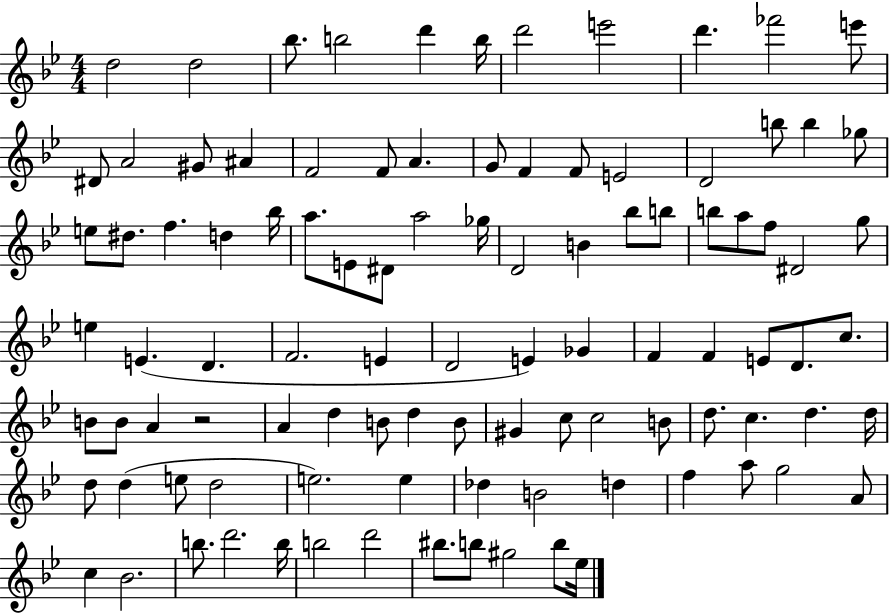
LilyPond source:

{
  \clef treble
  \numericTimeSignature
  \time 4/4
  \key bes \major
  d''2 d''2 | bes''8. b''2 d'''4 b''16 | d'''2 e'''2 | d'''4. fes'''2 e'''8 | \break dis'8 a'2 gis'8 ais'4 | f'2 f'8 a'4. | g'8 f'4 f'8 e'2 | d'2 b''8 b''4 ges''8 | \break e''8 dis''8. f''4. d''4 bes''16 | a''8. e'8 dis'8 a''2 ges''16 | d'2 b'4 bes''8 b''8 | b''8 a''8 f''8 dis'2 g''8 | \break e''4 e'4.( d'4. | f'2. e'4 | d'2 e'4) ges'4 | f'4 f'4 e'8 d'8. c''8. | \break b'8 b'8 a'4 r2 | a'4 d''4 b'8 d''4 b'8 | gis'4 c''8 c''2 b'8 | d''8. c''4. d''4. d''16 | \break d''8 d''4( e''8 d''2 | e''2.) e''4 | des''4 b'2 d''4 | f''4 a''8 g''2 a'8 | \break c''4 bes'2. | b''8. d'''2. b''16 | b''2 d'''2 | bis''8. b''8 gis''2 b''8 ees''16 | \break \bar "|."
}